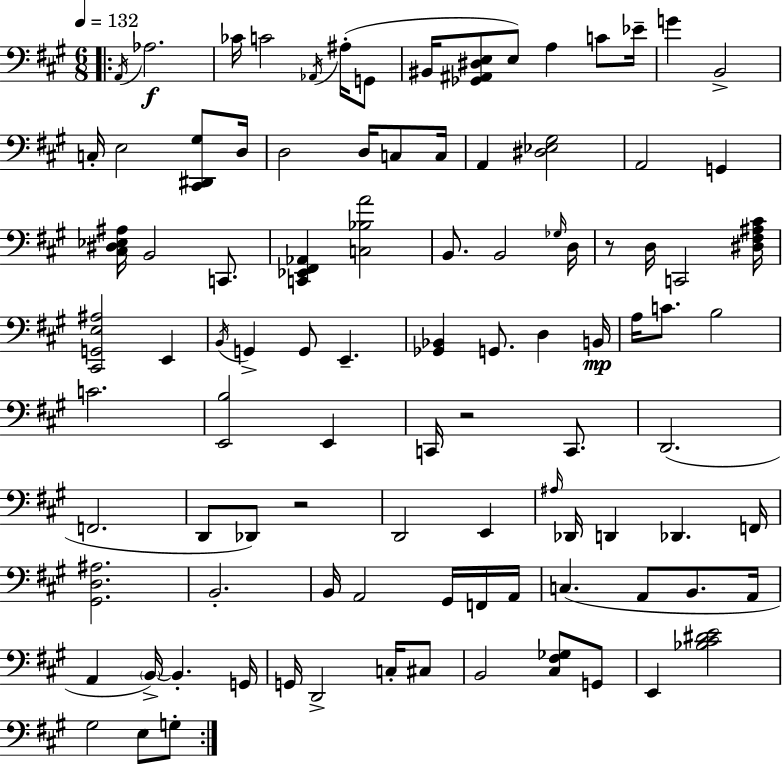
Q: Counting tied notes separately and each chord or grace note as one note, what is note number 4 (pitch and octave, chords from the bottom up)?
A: C4